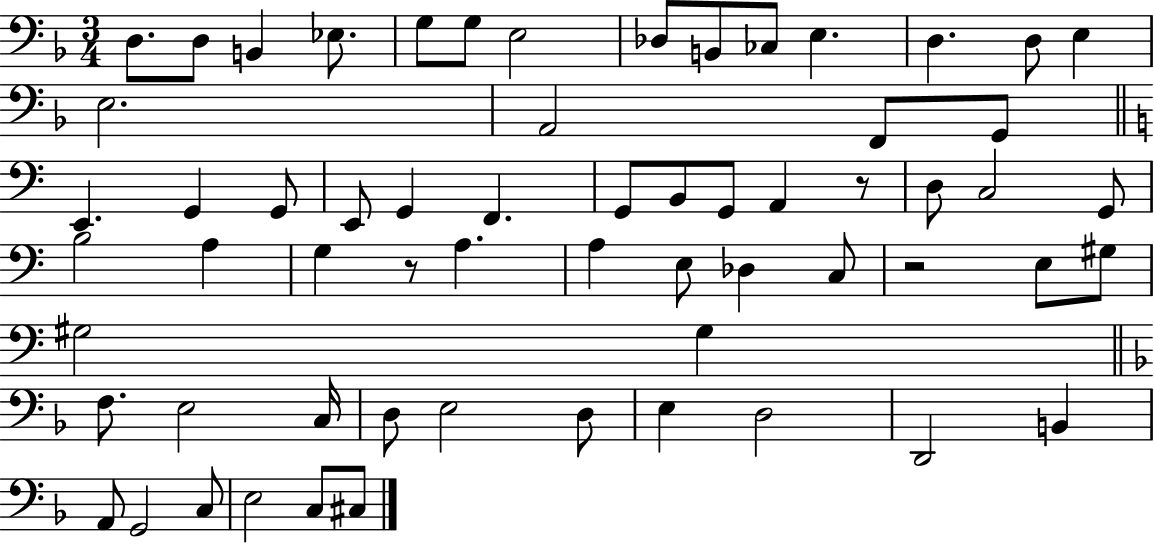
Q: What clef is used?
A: bass